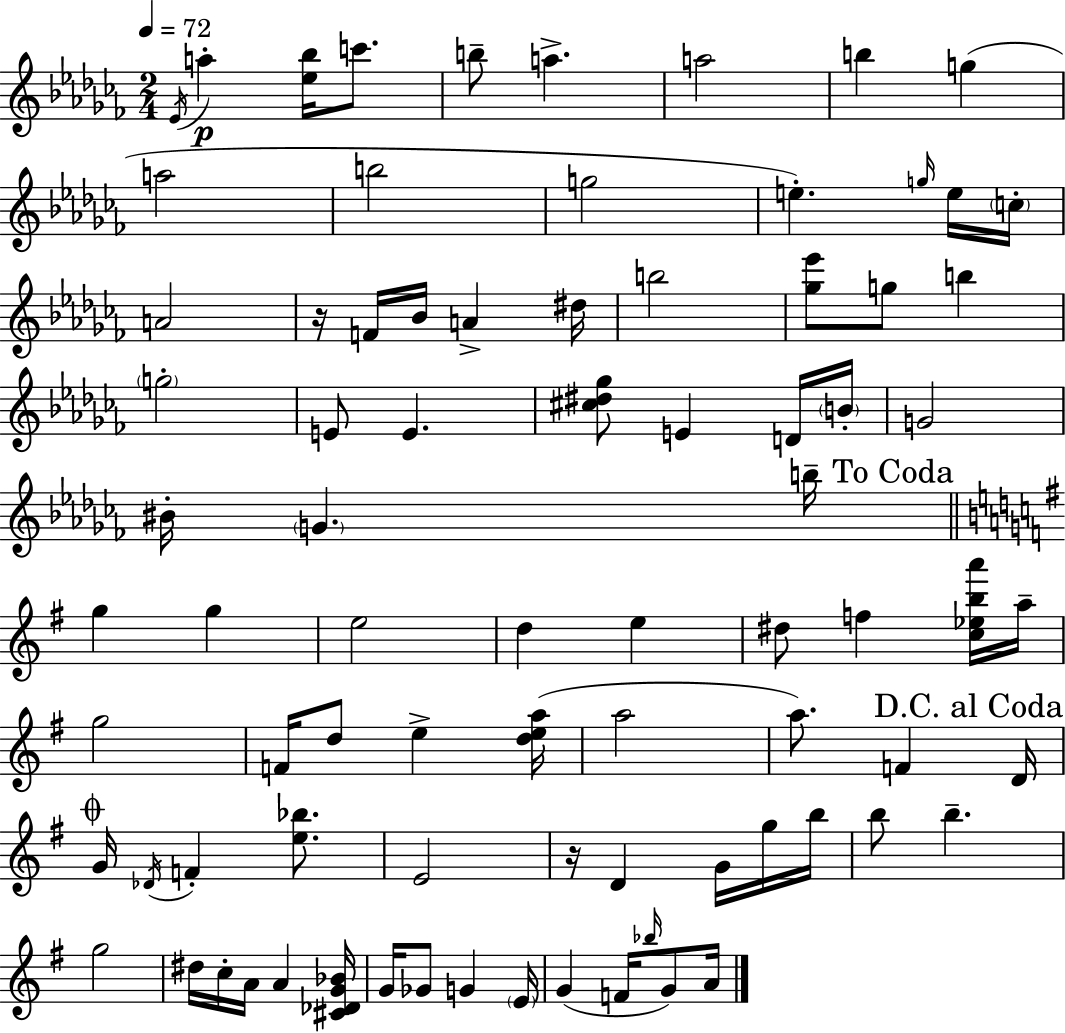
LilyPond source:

{
  \clef treble
  \numericTimeSignature
  \time 2/4
  \key aes \minor
  \tempo 4 = 72
  \acciaccatura { ees'16 }\p a''4-. <ees'' bes''>16 c'''8. | b''8-- a''4.-> | a''2 | b''4 g''4( | \break a''2 | b''2 | g''2 | e''4.-.) \grace { g''16 } e''16 \parenthesize c''16-. | \break a'2 | r16 f'16 bes'16 a'4-> dis''16 | b''2 | <ges'' ees'''>8 g''8 b''4 | \break \parenthesize g''2-. | e'8 e'4. | <cis'' dis'' ges''>8 e'4 d'16 \parenthesize b'16-. | g'2 | \break bis'16-. \parenthesize g'4. b''16-- | \once \override Score.RehearsalMark.break-visibility = #begin-of-line-invisible \once \override Score.RehearsalMark.self-alignment-X = #RIGHT \mark "To Coda" \bar "||" \break \key g \major g''4 g''4 | e''2 | d''4 e''4 | dis''8 f''4 <c'' ees'' b'' a'''>16 a''16-- | \break g''2 | f'16 d''8 e''4-> <d'' e'' a''>16( | a''2 | a''8.) f'4 d'16 | \break \once \override Score.RehearsalMark.break-visibility = #begin-of-line-invisible \once \override Score.RehearsalMark.self-alignment-X = #RIGHT \mark "D.C. al Coda" <>^\markup { \musicglyph "scripts.coda" } g'16 \acciaccatura { des'16 } f'4-. <e'' bes''>8. | e'2 | r16 d'4 g'16 g''16 b''16 | b''8 b''4.-- | \break g''2 | dis''16 c''16-. a'16 a'4 <cis' des' g' bes'>16 | g'16 ges'8 g'4 \parenthesize e'16 | g'4( f'16 \grace { bes''16 } g'8) a'16 | \break \bar "|."
}